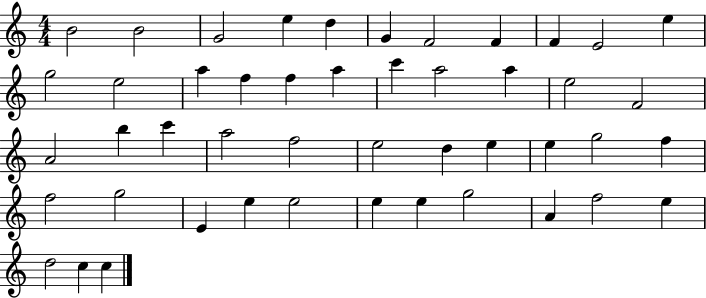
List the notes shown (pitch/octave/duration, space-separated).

B4/h B4/h G4/h E5/q D5/q G4/q F4/h F4/q F4/q E4/h E5/q G5/h E5/h A5/q F5/q F5/q A5/q C6/q A5/h A5/q E5/h F4/h A4/h B5/q C6/q A5/h F5/h E5/h D5/q E5/q E5/q G5/h F5/q F5/h G5/h E4/q E5/q E5/h E5/q E5/q G5/h A4/q F5/h E5/q D5/h C5/q C5/q